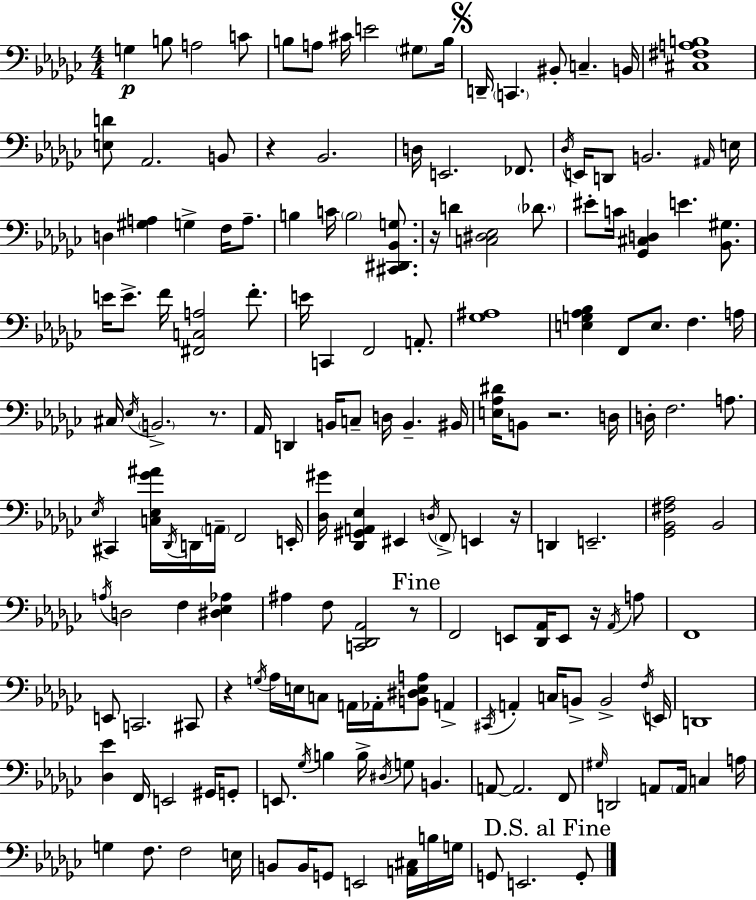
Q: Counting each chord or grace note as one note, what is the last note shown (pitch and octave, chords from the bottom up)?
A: G2